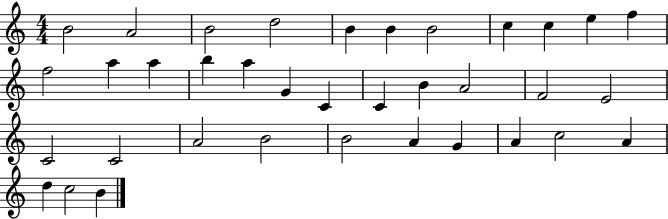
{
  \clef treble
  \numericTimeSignature
  \time 4/4
  \key c \major
  b'2 a'2 | b'2 d''2 | b'4 b'4 b'2 | c''4 c''4 e''4 f''4 | \break f''2 a''4 a''4 | b''4 a''4 g'4 c'4 | c'4 b'4 a'2 | f'2 e'2 | \break c'2 c'2 | a'2 b'2 | b'2 a'4 g'4 | a'4 c''2 a'4 | \break d''4 c''2 b'4 | \bar "|."
}